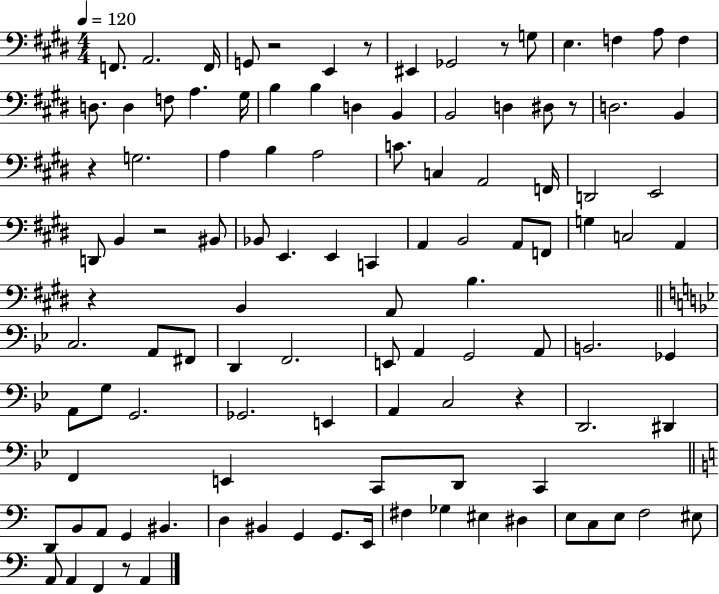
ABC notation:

X:1
T:
M:4/4
L:1/8
Q:1/4=120
K:E clef=bass
=F,,3/2 A,,6 =F,,/2 | =G,, z4 E,,2 z | ^E,,2 _G,,4 z =G, | E,3 =F,2 A, =F,2 |
=D,3/2 =D,2 =F, A,3 G,/2 | B,2 B,2 =D,2 B,,2 | B,,4 =D,2 ^D, z | =D,6 B,,2 |
z2 =G,6 | A,2 B,2 A,4 | =C3/2 =C,2 A,,4 =F,,/2 | =D,,4 E,,4 |
=D,, B,,2 z4 ^B,, | _B,, E,,3 E,,2 =C,,2 | A,,2 B,,4 A,, =F,, | =G,2 =C,4 A,,2 |
z2 B,,2 A,, B,3 ||
K:Bb clef=bass
C,6 A,, ^F,, | D,,2 F,,6 | =E,, A,,2 G,,4 A,, | =B,,6 _G,,2 |
A,, G, G,,6 | _G,,6 =E,,2 | A,,2 C,4 z2 | D,,6 ^D,,2 |
F,,2 =E,,2 C,, D,, C,,2 ||
K:Am clef=bass
D,, B,, A,, G,,2 ^B,,3 | D,2 ^B,,2 G,,2 G,,3/2 E,,/2 | ^F,2 _G,2 ^E,2 ^D,2 | E, C, E, F,4 ^E, |
A,, A,,2 F,,2 z A,,2 |]